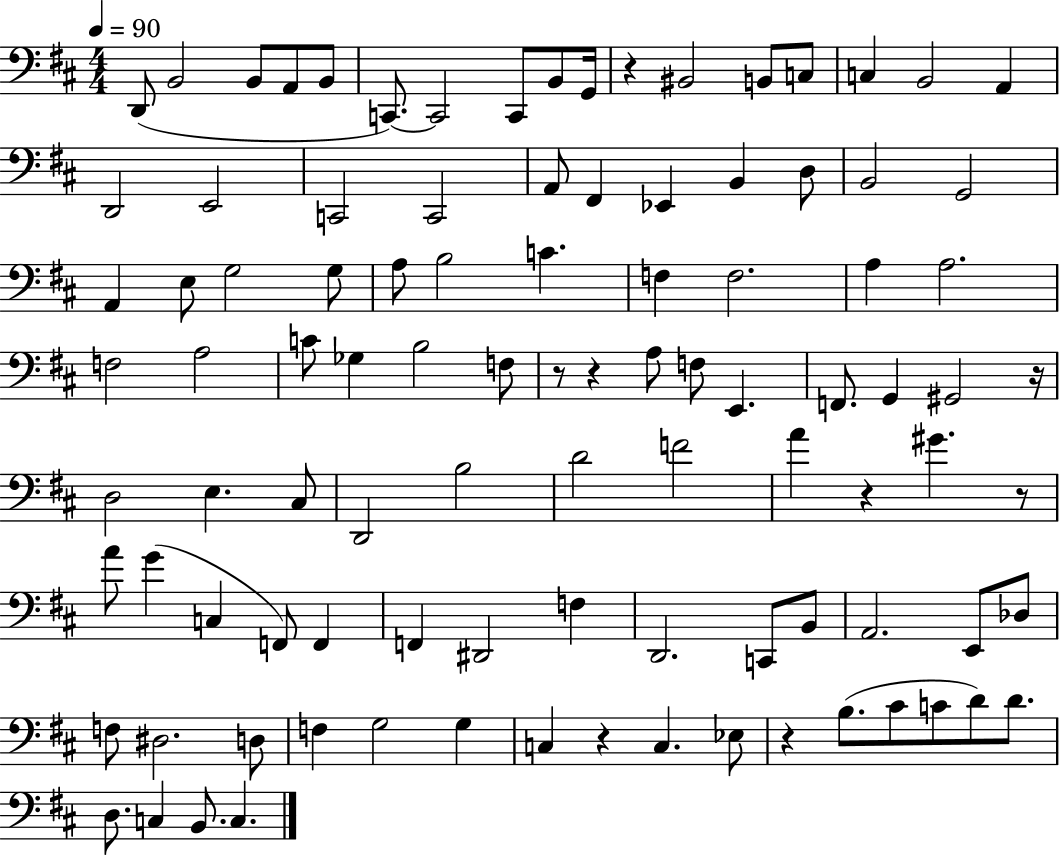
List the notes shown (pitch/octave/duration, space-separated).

D2/e B2/h B2/e A2/e B2/e C2/e. C2/h C2/e B2/e G2/s R/q B#2/h B2/e C3/e C3/q B2/h A2/q D2/h E2/h C2/h C2/h A2/e F#2/q Eb2/q B2/q D3/e B2/h G2/h A2/q E3/e G3/h G3/e A3/e B3/h C4/q. F3/q F3/h. A3/q A3/h. F3/h A3/h C4/e Gb3/q B3/h F3/e R/e R/q A3/e F3/e E2/q. F2/e. G2/q G#2/h R/s D3/h E3/q. C#3/e D2/h B3/h D4/h F4/h A4/q R/q G#4/q. R/e A4/e G4/q C3/q F2/e F2/q F2/q D#2/h F3/q D2/h. C2/e B2/e A2/h. E2/e Db3/e F3/e D#3/h. D3/e F3/q G3/h G3/q C3/q R/q C3/q. Eb3/e R/q B3/e. C#4/e C4/e D4/e D4/e. D3/e. C3/q B2/e. C3/q.